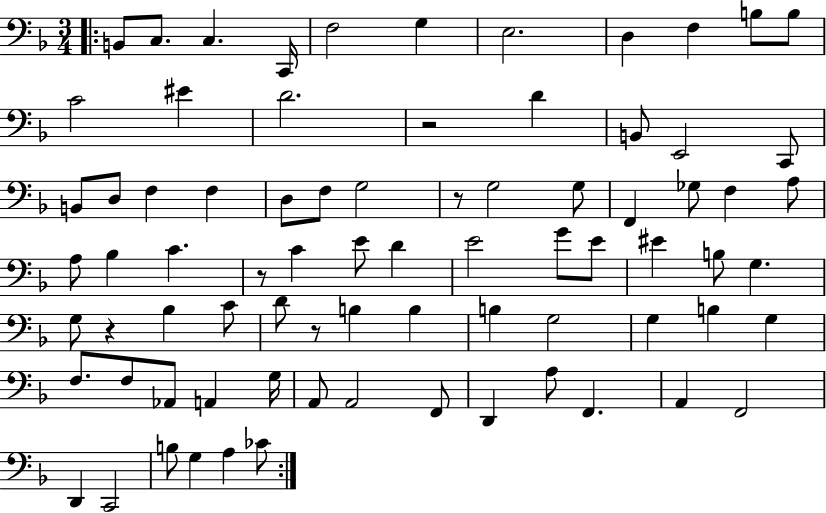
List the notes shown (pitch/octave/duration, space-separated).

B2/e C3/e. C3/q. C2/s F3/h G3/q E3/h. D3/q F3/q B3/e B3/e C4/h E#4/q D4/h. R/h D4/q B2/e E2/h C2/e B2/e D3/e F3/q F3/q D3/e F3/e G3/h R/e G3/h G3/e F2/q Gb3/e F3/q A3/e A3/e Bb3/q C4/q. R/e C4/q E4/e D4/q E4/h G4/e E4/e E#4/q B3/e G3/q. G3/e R/q Bb3/q C4/e D4/e R/e B3/q B3/q B3/q G3/h G3/q B3/q G3/q F3/e. F3/e Ab2/e A2/q G3/s A2/e A2/h F2/e D2/q A3/e F2/q. A2/q F2/h D2/q C2/h B3/e G3/q A3/q Cb4/e